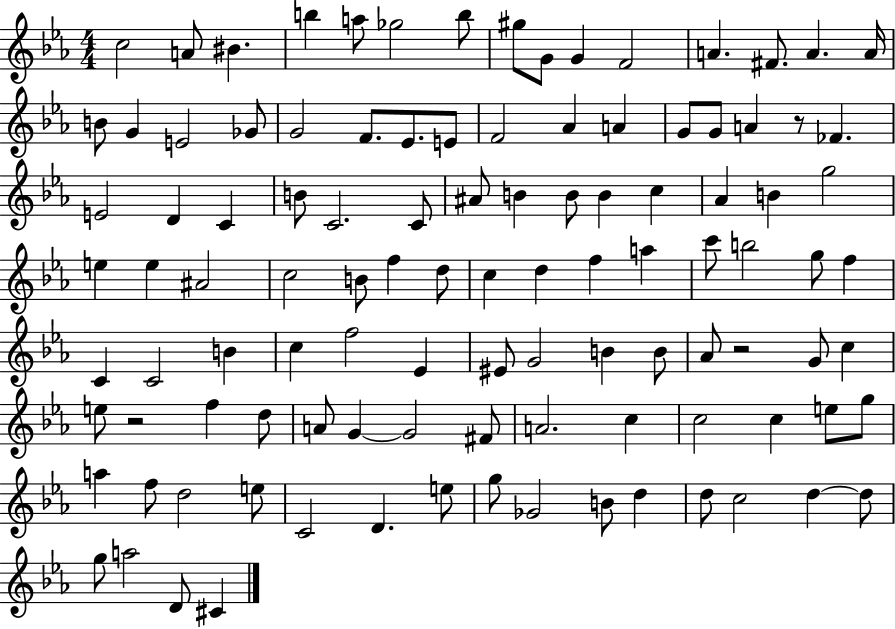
{
  \clef treble
  \numericTimeSignature
  \time 4/4
  \key ees \major
  c''2 a'8 bis'4. | b''4 a''8 ges''2 b''8 | gis''8 g'8 g'4 f'2 | a'4. fis'8. a'4. a'16 | \break b'8 g'4 e'2 ges'8 | g'2 f'8. ees'8. e'8 | f'2 aes'4 a'4 | g'8 g'8 a'4 r8 fes'4. | \break e'2 d'4 c'4 | b'8 c'2. c'8 | ais'8 b'4 b'8 b'4 c''4 | aes'4 b'4 g''2 | \break e''4 e''4 ais'2 | c''2 b'8 f''4 d''8 | c''4 d''4 f''4 a''4 | c'''8 b''2 g''8 f''4 | \break c'4 c'2 b'4 | c''4 f''2 ees'4 | eis'8 g'2 b'4 b'8 | aes'8 r2 g'8 c''4 | \break e''8 r2 f''4 d''8 | a'8 g'4~ g'2 fis'8 | a'2. c''4 | c''2 c''4 e''8 g''8 | \break a''4 f''8 d''2 e''8 | c'2 d'4. e''8 | g''8 ges'2 b'8 d''4 | d''8 c''2 d''4~ d''8 | \break g''8 a''2 d'8 cis'4 | \bar "|."
}